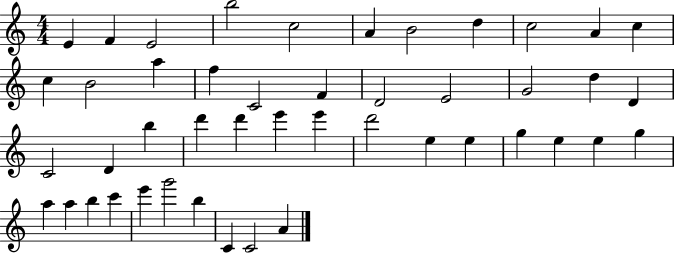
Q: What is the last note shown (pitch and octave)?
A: A4